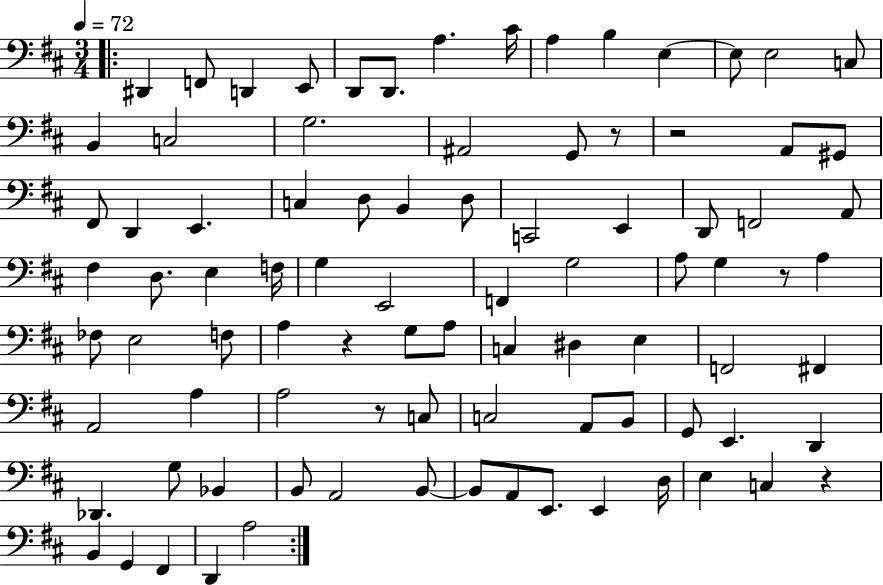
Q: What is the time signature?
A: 3/4